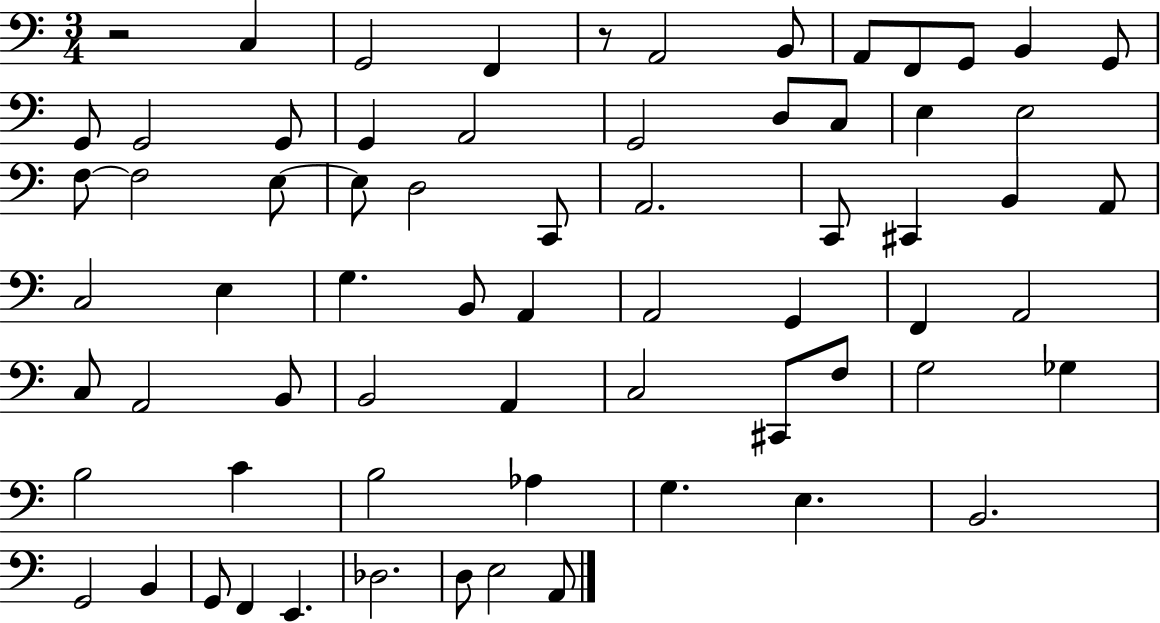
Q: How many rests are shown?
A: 2